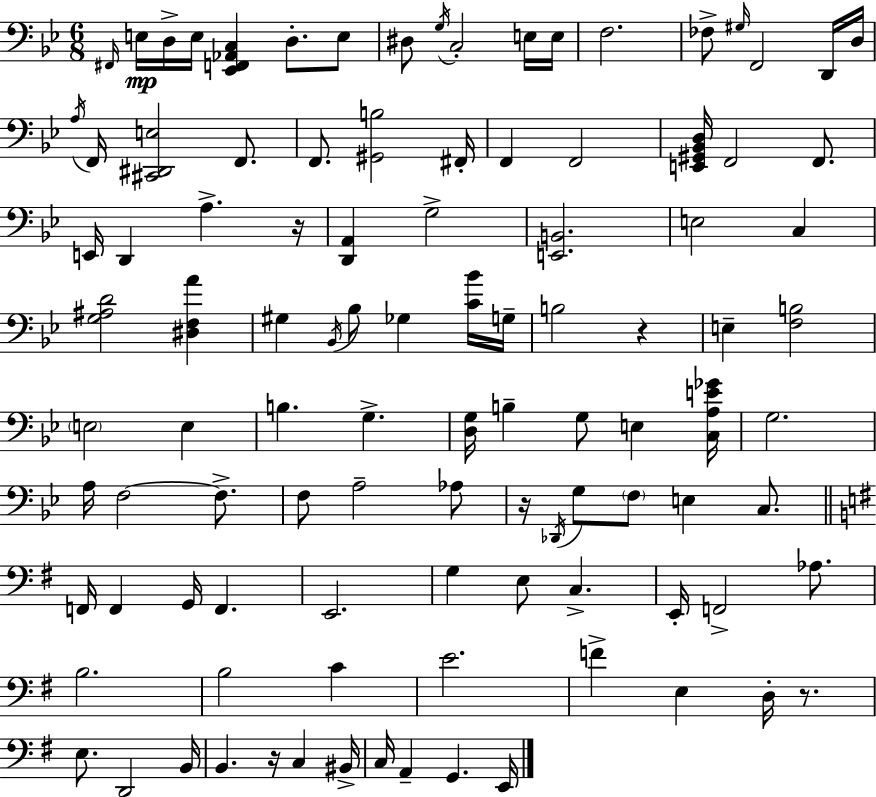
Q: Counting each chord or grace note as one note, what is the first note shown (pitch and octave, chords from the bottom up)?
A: F#2